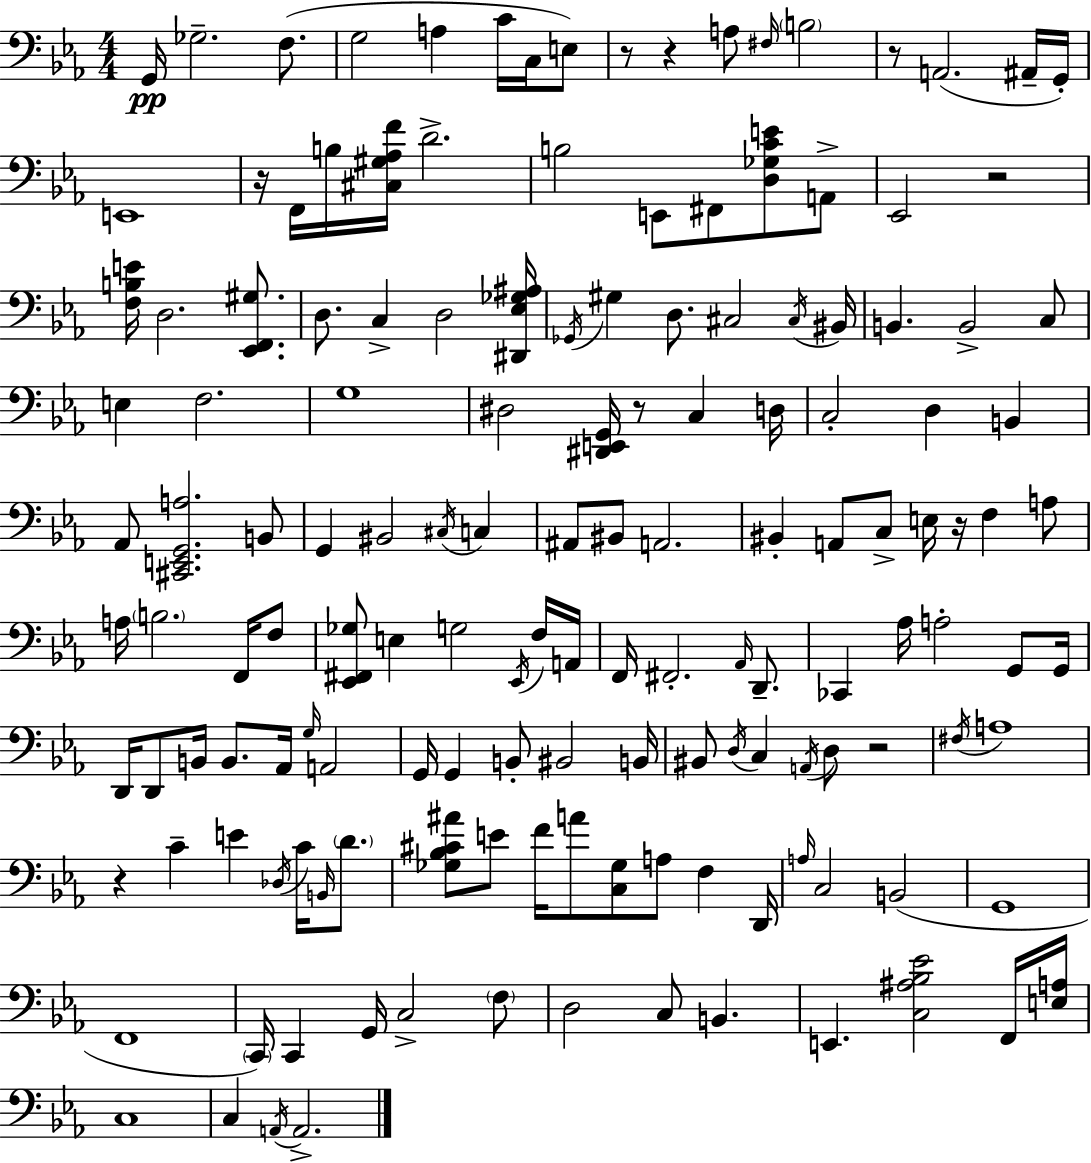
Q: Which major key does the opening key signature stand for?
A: Eb major